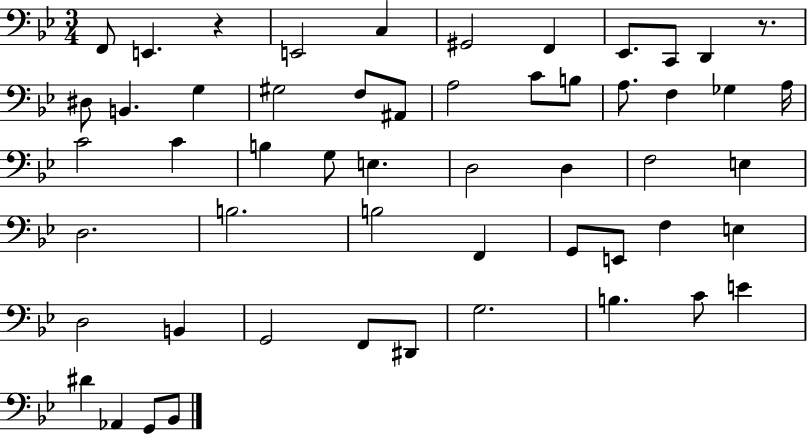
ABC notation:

X:1
T:
M:3/4
L:1/8
K:Bb clef=bass
F,, =E,,3 z2 | =E,,4 C,2 | ^G,,4 F,,2 | E,,3/2 C,, D,,2 z3/2 |
^D, =B,,3 G,2 | ^G,4 F, ^A,, | A,4 C =B, | A,3/2 F,2 _G,2 A,/2 |
C4 C2 | =B,2 G, =E,3 | D,4 D,2 | F,4 =E,2 |
D,6 | =B,6 | =B,4 F,,2 | G,, =E,, F,2 =E,2 |
D,4 =B,,2 | G,,4 F,, ^D,, | G,6 | =B,3 C =E2 |
^D2 _A,,2 G,, B,, |]